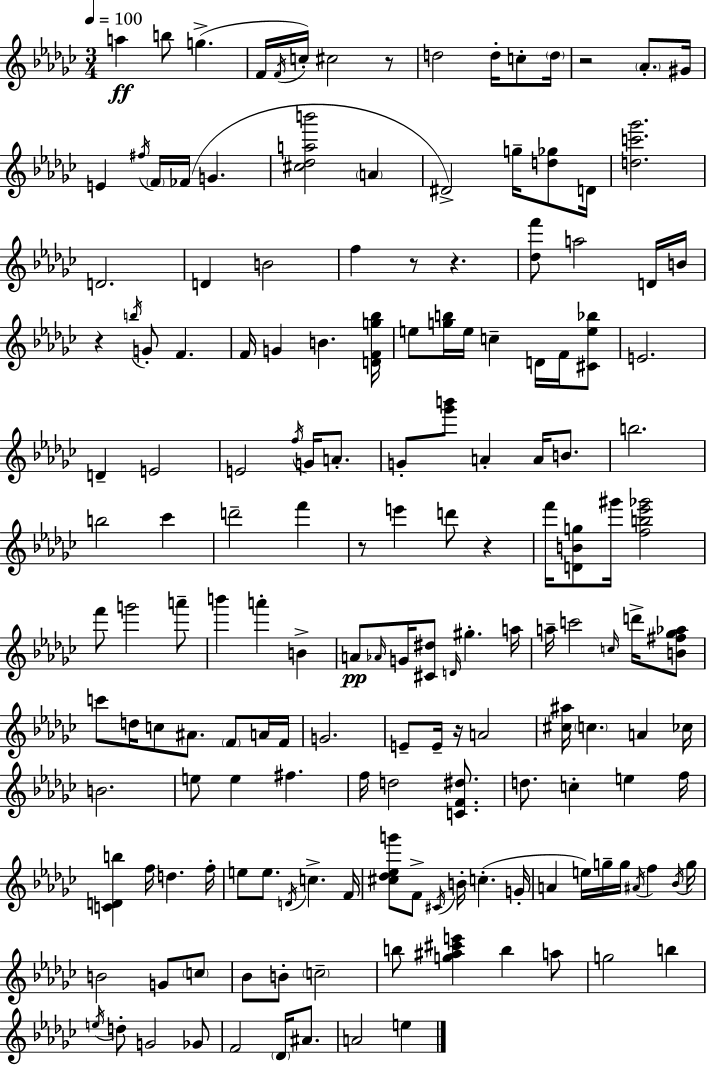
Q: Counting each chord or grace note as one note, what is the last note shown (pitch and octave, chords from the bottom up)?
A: E5